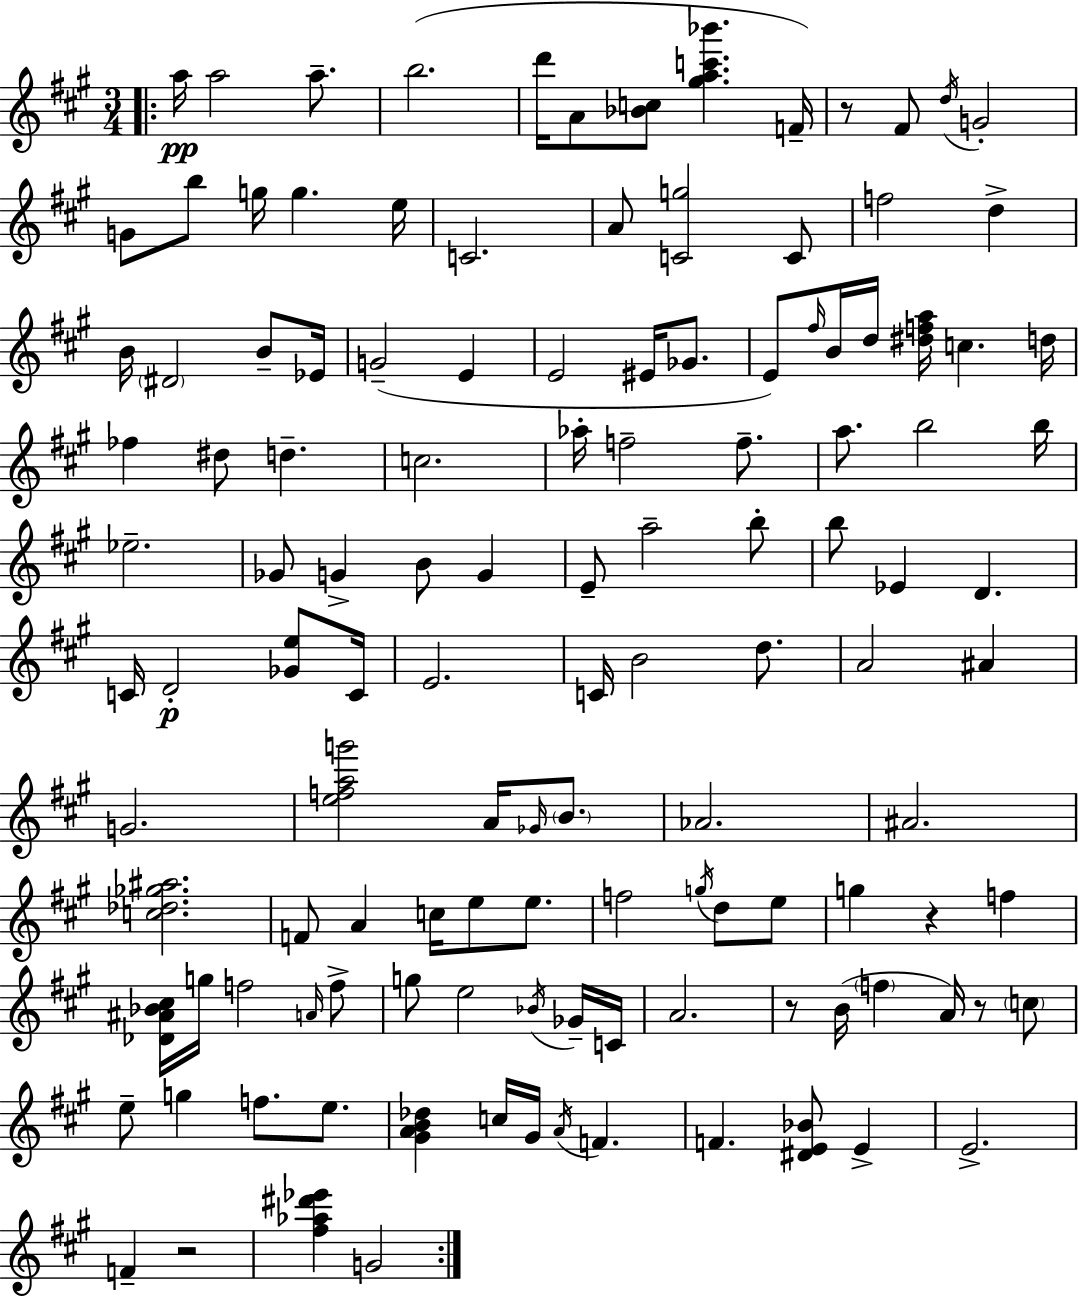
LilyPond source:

{
  \clef treble
  \numericTimeSignature
  \time 3/4
  \key a \major
  \repeat volta 2 { \bar ".|:" a''16\pp a''2 a''8.-- | b''2.( | d'''16 a'8 <bes' c''>8 <gis'' a'' c''' bes'''>4. f'16--) | r8 fis'8 \acciaccatura { d''16 } g'2-. | \break g'8 b''8 g''16 g''4. e''16 | c'2. | a'8 <c' g''>2 c'8 | f''2 d''4-> | \break b'16 \parenthesize dis'2 b'8-- ees'16 | g'2--( e'4 | e'2 eis'16 ges'8. | e'8) \grace { fis''16 } b'16 d''16 <dis'' f'' a''>16 c''4. d''16 | \break fes''4 dis''8 d''4.-- | c''2. | aes''16-. f''2-- f''8.-- | a''8. b''2 b''16 | \break ees''2.-- | ges'8 g'4-> b'8 g'4 | e'8-- a''2-- b''8-. | b''8 ees'4 d'4. | \break c'16 d'2-.\p <ges' e''>8 c'16 | e'2. | c'16 b'2 d''8. | a'2 ais'4 | \break g'2. | <e'' f'' a'' g'''>2 a'16 \grace { ges'16 } \parenthesize b'8. | aes'2. | ais'2. | \break <c'' des'' ges'' ais''>2. | f'8 a'4 c''16 e''8 e''8. | f''2 \acciaccatura { g''16 } d''8 e''8 | g''4 r4 f''4 | \break <des' ais' bes' cis''>16 g''16 f''2 \grace { a'16 } f''8-> | g''8 e''2 \acciaccatura { bes'16 } ges'16-- c'16 | a'2. | r8 b'16( \parenthesize f''4 a'16) r8 \parenthesize c''8 | \break e''8-- g''4 f''8. e''8. | <gis' a' b' des''>4 c''16 gis'16 \acciaccatura { a'16 } f'4. | f'4. <dis' e' bes'>8 e'4-> | e'2.-> | \break f'4-- r2 | <fis'' aes'' dis''' ees'''>4 g'2 | }
}